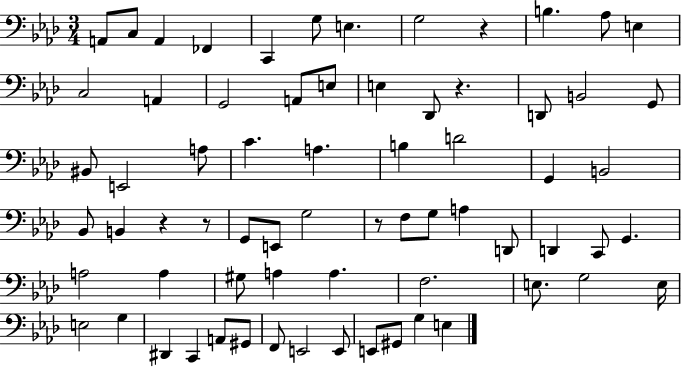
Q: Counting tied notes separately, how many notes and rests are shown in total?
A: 69